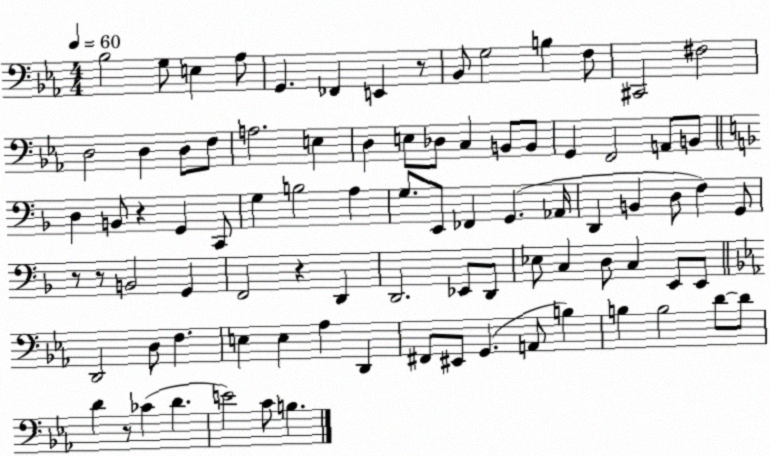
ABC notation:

X:1
T:
M:4/4
L:1/8
Q:1/4=60
K:Eb clef=bass
B,4 G, =E,2 A, | G,,3 _F,,2 =E,,2 z | B,, G,4 =B,2 F, | ^C,,4 ^F,4 |
D,4 D,2 D, F, | =A,6 =E,2 | D,2 =E, _D, C,2 =B,, =B,, | G,,2 F,,4 =A,, =B,, ||
K:Dm clef=bass
D,2 =B,, z2 G,,2 C,, | G,2 =B,4 A,2 | G,3/2 E,, _F,,2 (G,,3 _A,,/2 | D,,2 =B,,2 D, F,2) G,, |
z z =B,,4 G,,2 | F,,4 z2 D,,2 | D,,6 _E,, D,, | _E, C,2 D, C,2 =E,, =E,, ||
K:Cm clef=bass
D,,4 D, F,3 | =E,2 =E,2 A,2 D,,2 | ^F,, ^E,, (G,,3 =A,, =B,2) | =B,2 =B,4 D- D |
D2 z (_C2 D3 | =E4) C =B,3 |]